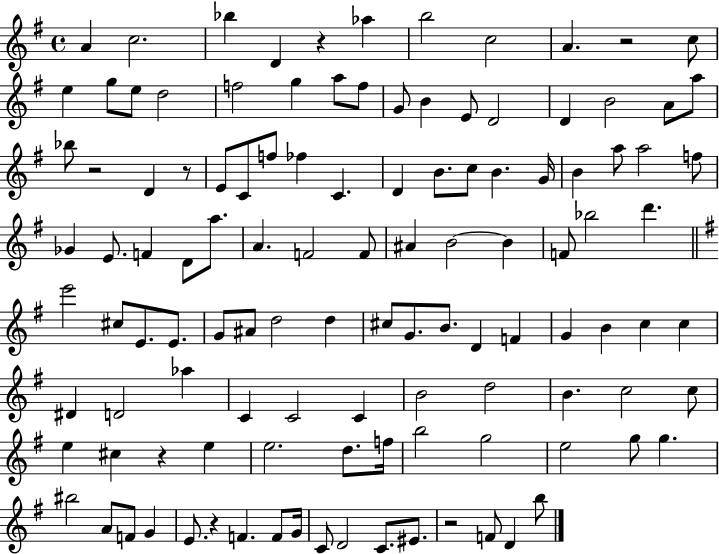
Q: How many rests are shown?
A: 7